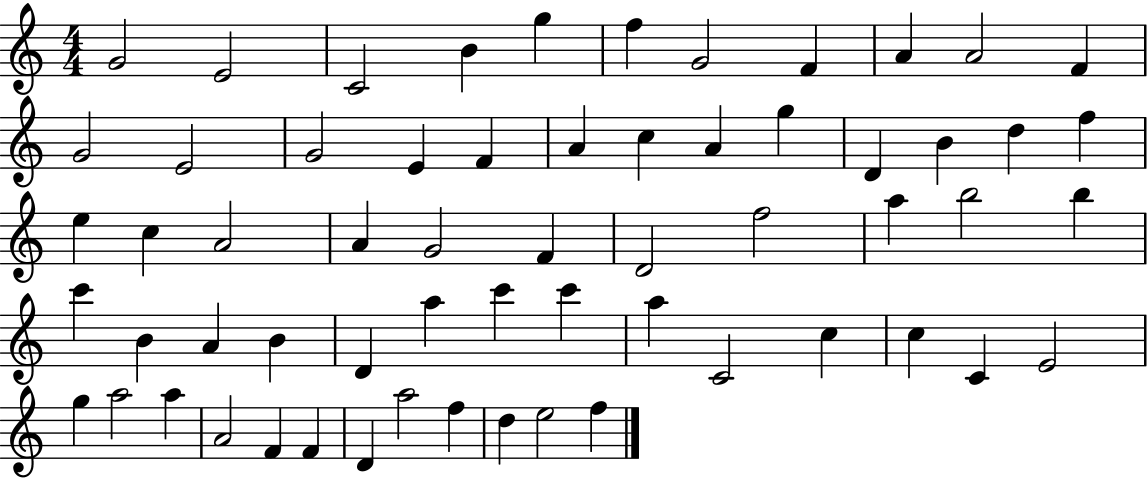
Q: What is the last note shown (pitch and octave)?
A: F5